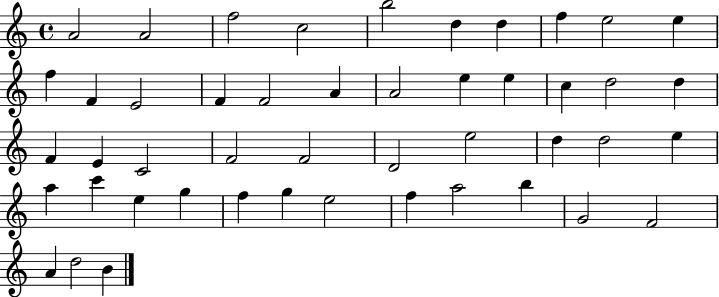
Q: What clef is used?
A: treble